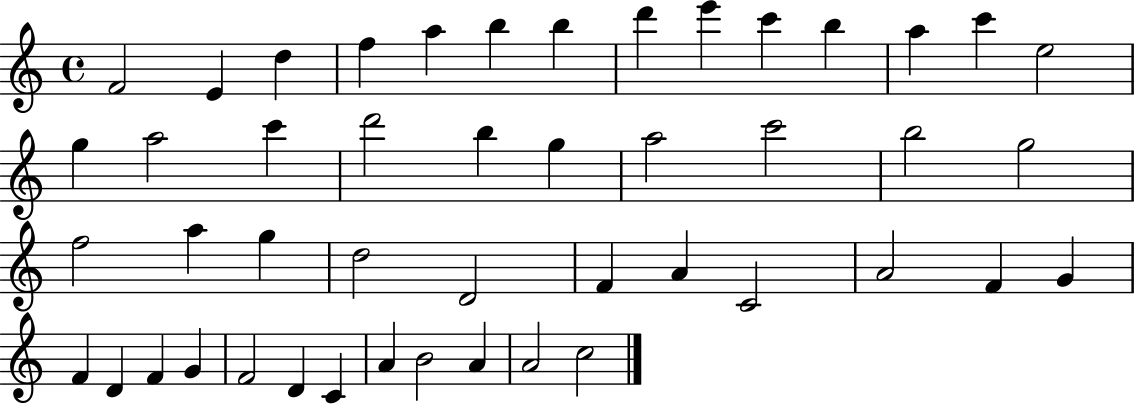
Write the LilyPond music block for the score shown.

{
  \clef treble
  \time 4/4
  \defaultTimeSignature
  \key c \major
  f'2 e'4 d''4 | f''4 a''4 b''4 b''4 | d'''4 e'''4 c'''4 b''4 | a''4 c'''4 e''2 | \break g''4 a''2 c'''4 | d'''2 b''4 g''4 | a''2 c'''2 | b''2 g''2 | \break f''2 a''4 g''4 | d''2 d'2 | f'4 a'4 c'2 | a'2 f'4 g'4 | \break f'4 d'4 f'4 g'4 | f'2 d'4 c'4 | a'4 b'2 a'4 | a'2 c''2 | \break \bar "|."
}